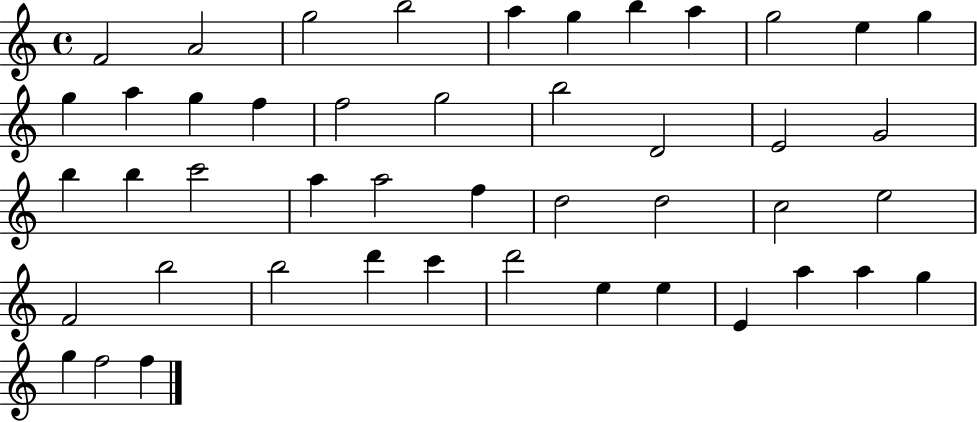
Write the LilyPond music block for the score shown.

{
  \clef treble
  \time 4/4
  \defaultTimeSignature
  \key c \major
  f'2 a'2 | g''2 b''2 | a''4 g''4 b''4 a''4 | g''2 e''4 g''4 | \break g''4 a''4 g''4 f''4 | f''2 g''2 | b''2 d'2 | e'2 g'2 | \break b''4 b''4 c'''2 | a''4 a''2 f''4 | d''2 d''2 | c''2 e''2 | \break f'2 b''2 | b''2 d'''4 c'''4 | d'''2 e''4 e''4 | e'4 a''4 a''4 g''4 | \break g''4 f''2 f''4 | \bar "|."
}